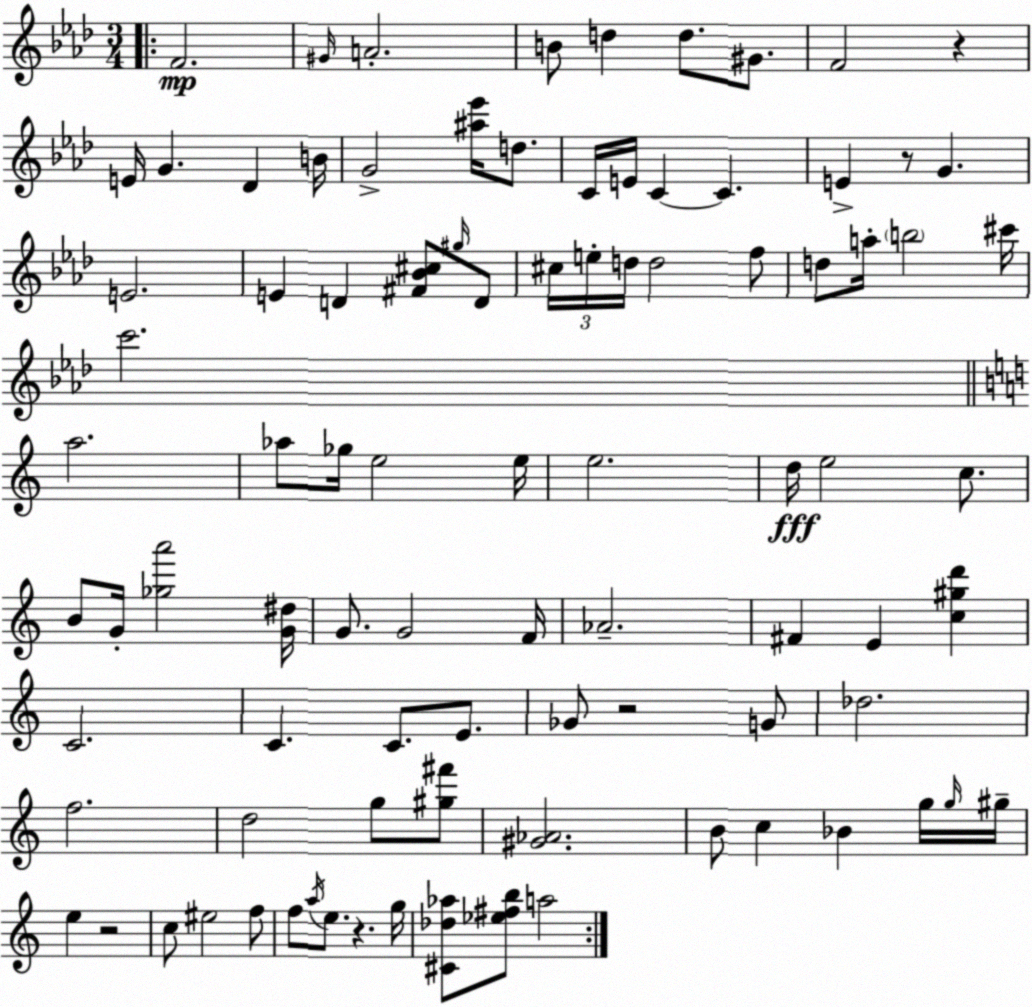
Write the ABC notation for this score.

X:1
T:
M:3/4
L:1/8
K:Ab
|: !mp!F6 | {^G/2} .=A6 | =B =d2 =d3/2 ^G3/2 | F4 z2 |
=E/2 G3 D2 =B/2 | !accent!G4 [^ae']/2 =d3/2 | C/2 =E/2 C2- C3 | !accent!=E2 z G3 |
=E6 | =E2 =D2 [^FB^c] {^g/2} =D | (3^c/2 .=e/2 =d/2 =d4 f | =d .=a/2 =b4 ^c'/2 |
c'6 ||
K:C
a6 | _a _g/2 e4 e/2 | e6 | !fff!d/2 e4 c3/2 |
B .G/2 [_ga']4 [=G^d]/2 | G3/2 G4 F/2 | !tenuto!_A6 | ^F2 E2 [c^gd']2 |
C6 | C3 C3/2 E3/2 | _G z4 =G | _d6 |
f6 | d4 g [^g^f'] | [^G_A]6 | B c2 _B2 g/2 {g/2} !tenuto!^g/2 |
e2 z4 | c ^e4 f | f {/a/2} e3/2 z3 g/2 | [^C_d_a] [_e^fb] =a4 :|